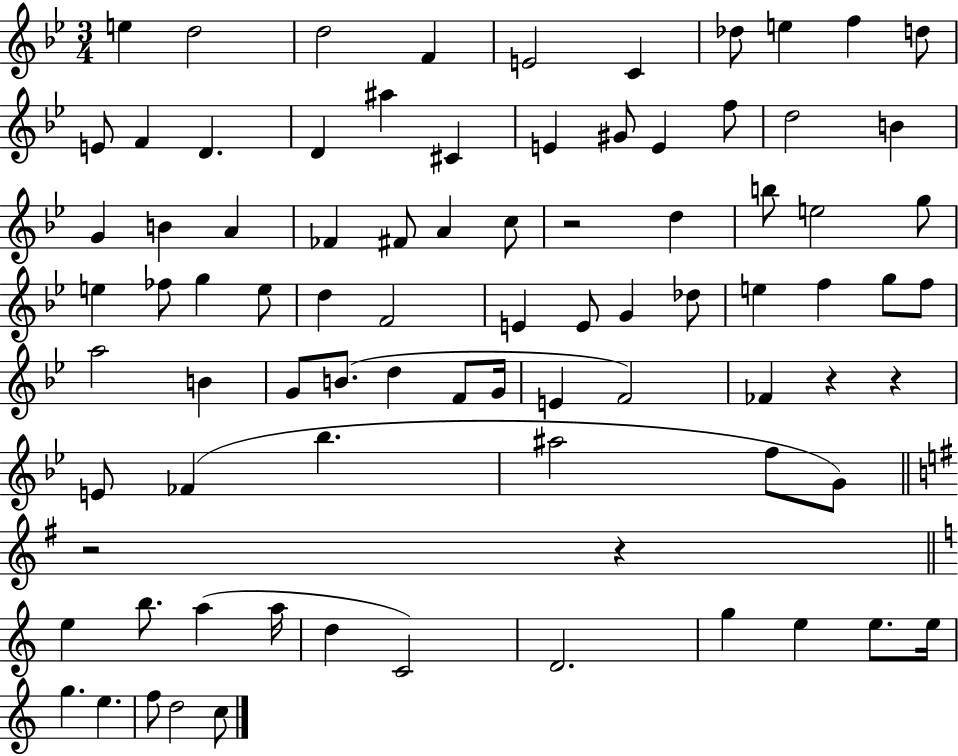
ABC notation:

X:1
T:
M:3/4
L:1/8
K:Bb
=e2 d4 | d4 F2 | =E4 C2 | _d =e2 f2 =d |
=E F2 D3 | D2 ^a2 ^C2 | =E2 ^G =E2 f | d4 =B2 |
G2 =B2 A2 | _F2 ^F A2 c | z4 d2 | =b =e4 g |
=e2 _f g2 =e | d2 F4 | =E2 =E G2 _d | =e2 f2 g f |
a4 =B2 | G (=B3/2 d2 F G/2 | =E2 F4) | _F2 z2 z2 |
=E (_F2 b3 | ^a4 f G) ||
K:G
z4 z2 ||
K:C
e2 b3/2 (a2 a/2 | d2 C4) | D6 | g2 e2 e3/2 e/2 |
g3 e3 | f d4 c |]